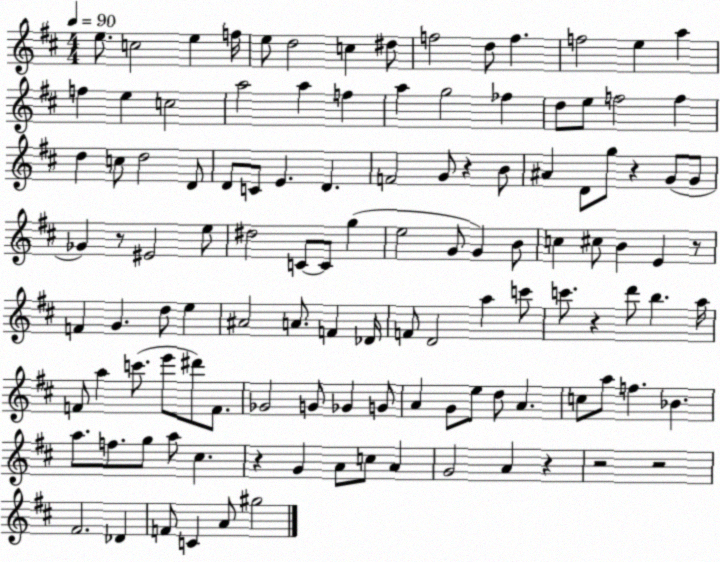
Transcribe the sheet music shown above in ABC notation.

X:1
T:
M:4/4
L:1/8
Q:1/4=90
K:D
e3/2 =c4 e2 =f/2 | e d4 =c2 ^d | =f4 d =f3 | =f4 e2 a2 |
=f2 e2 =c4 | a4 a2 =f2 | a2 g4 _f2 | d e =f4 =f2 |
d2 =c d4 D | D =C E3 D3 | =F4 G z2 B | ^A2 D g z2 (G G |
_G2) z ^E4 =e | ^d4 =C- =C (g2 | e4 G G2) B | =c2 ^c B2 E2 z |
=F2 G3 d e2 | ^A4 =A3/2 =F2 _D/2 | =F D4 a2 =c' | =c'3/2 z2 d' b3 a/2 |
=F a2 (=c'3/2 e' ^d') =F3/2 | _G4 =G _G2 =G | A2 G e d A3 | =c a =f3 _B3 |
a3/2 =f3/2 g a c3 | z2 G2 A =c A2 | G4 A2 z2 | z4 z4 |
F6 _D2 | =F =C2 A ^g4 |]